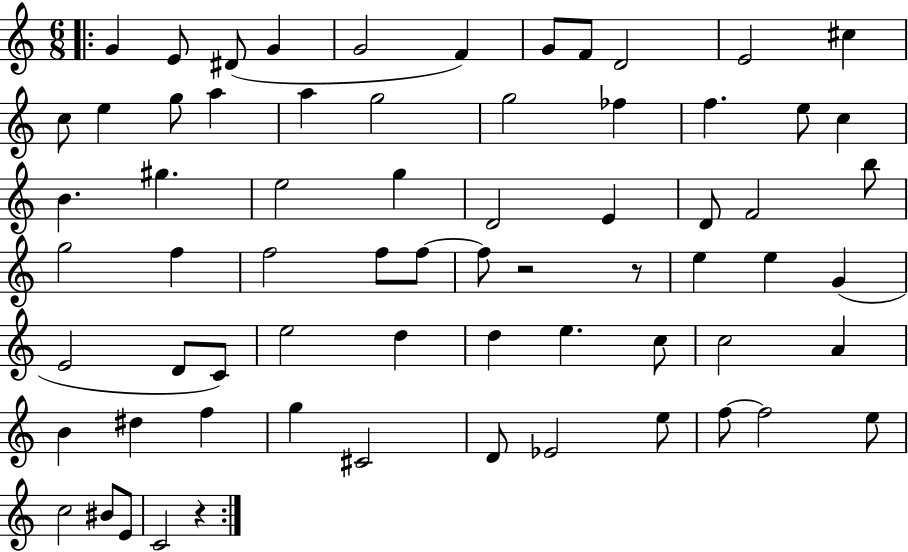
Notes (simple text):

G4/q E4/e D#4/e G4/q G4/h F4/q G4/e F4/e D4/h E4/h C#5/q C5/e E5/q G5/e A5/q A5/q G5/h G5/h Fb5/q F5/q. E5/e C5/q B4/q. G#5/q. E5/h G5/q D4/h E4/q D4/e F4/h B5/e G5/h F5/q F5/h F5/e F5/e F5/e R/h R/e E5/q E5/q G4/q E4/h D4/e C4/e E5/h D5/q D5/q E5/q. C5/e C5/h A4/q B4/q D#5/q F5/q G5/q C#4/h D4/e Eb4/h E5/e F5/e F5/h E5/e C5/h B#4/e E4/e C4/h R/q